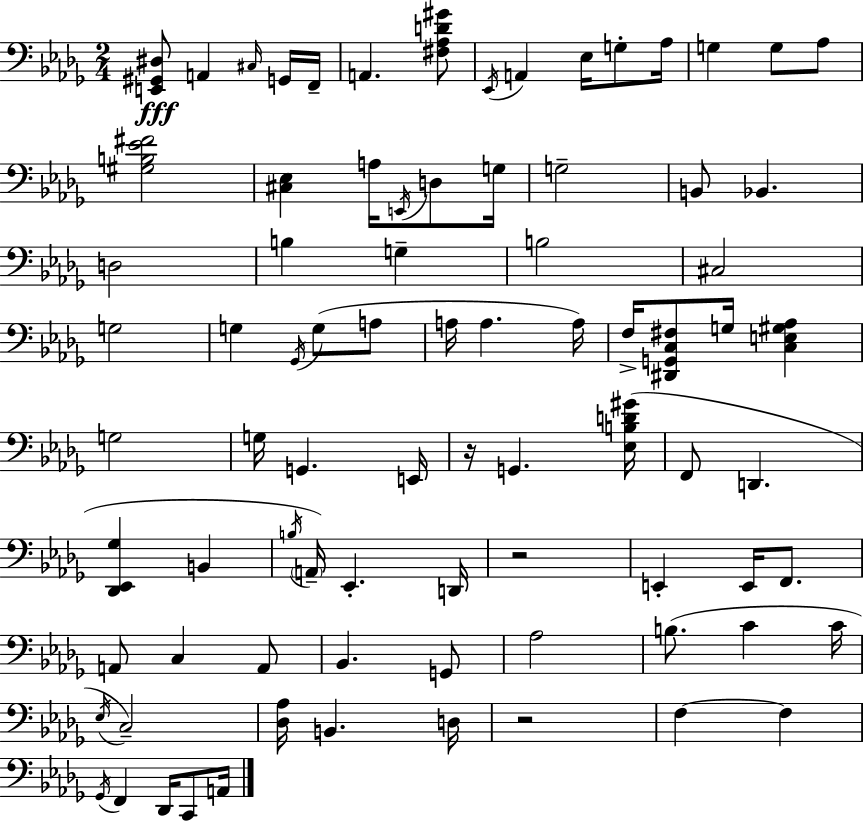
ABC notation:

X:1
T:
M:2/4
L:1/8
K:Bbm clef=bass
!fff![=E,,^G,,^D,] =A,,2 {^C,/2} =G,,/2 !tenuto!F,,/2 | =A,,3 [^F,_A,=D^G] | {/E,,/2} =A,,2 E,/2 .=G, _A,/2 | =G,2 =G, A, |
[^G,=B,E^F]4 | [^C,E,]2 =A,/2 {/=E,,/2} =D, =G,/2 | !tenuto!=G,4 | =B,, _B,,3 |
=D,4 | =B,2 !tenuto!=G,2 | =B,4 | ^C,4 |
=G,4 | =G,2 {/_G,,/2} (=G, =A, | =A,/2 =A,3 =A,/2) | !accent!F,/2 [^D,,=G,,C,^F,] =G,/2 [C,=E,^G,A,]2 |
=G,4 | =G,/2 =G,,3 =E,,/2 | z/2 =G,,3 ([E,=B,=D^G]/2 | F,, =D,,3 |
[D,,E,,G,]2 =B,,2 | {/=B,/2} !tenuto!=A,,/2) .E,,3 =D,,/2 | z4 | .=E,,2 =E,,/2 F,,3/2 |
=A,, C,2 =A,, | B,,3 =G,, | A,4 | (=B,3/2 C2 C/2 |
{/E,/2} !tenuto!C,4) | [D,A,]/2 =B,,3 =D,/2 | z4 | F,2- F,2 |
{/G,,/2} F,,2 D,,/2 C,, =A,,/2 |]